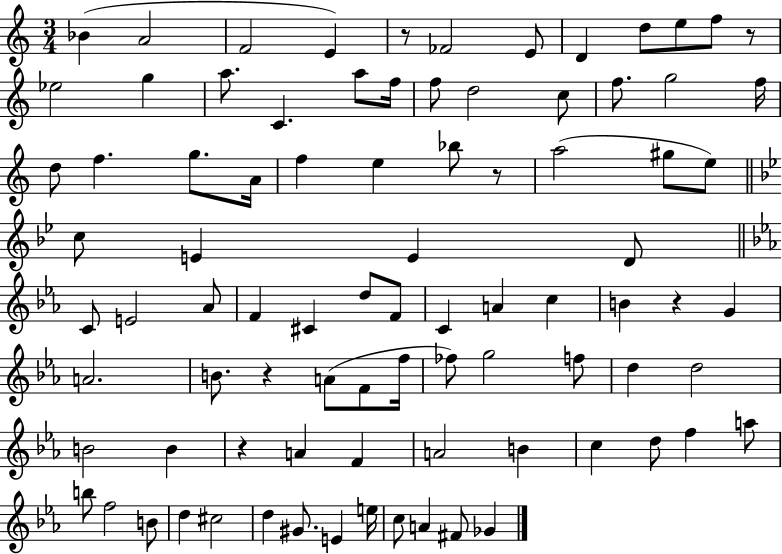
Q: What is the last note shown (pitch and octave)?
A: Gb4